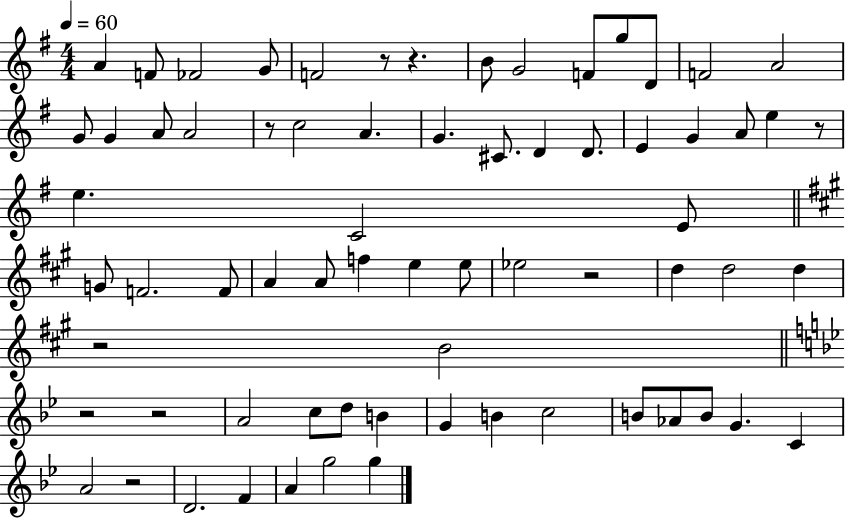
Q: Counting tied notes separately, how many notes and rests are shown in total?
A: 69